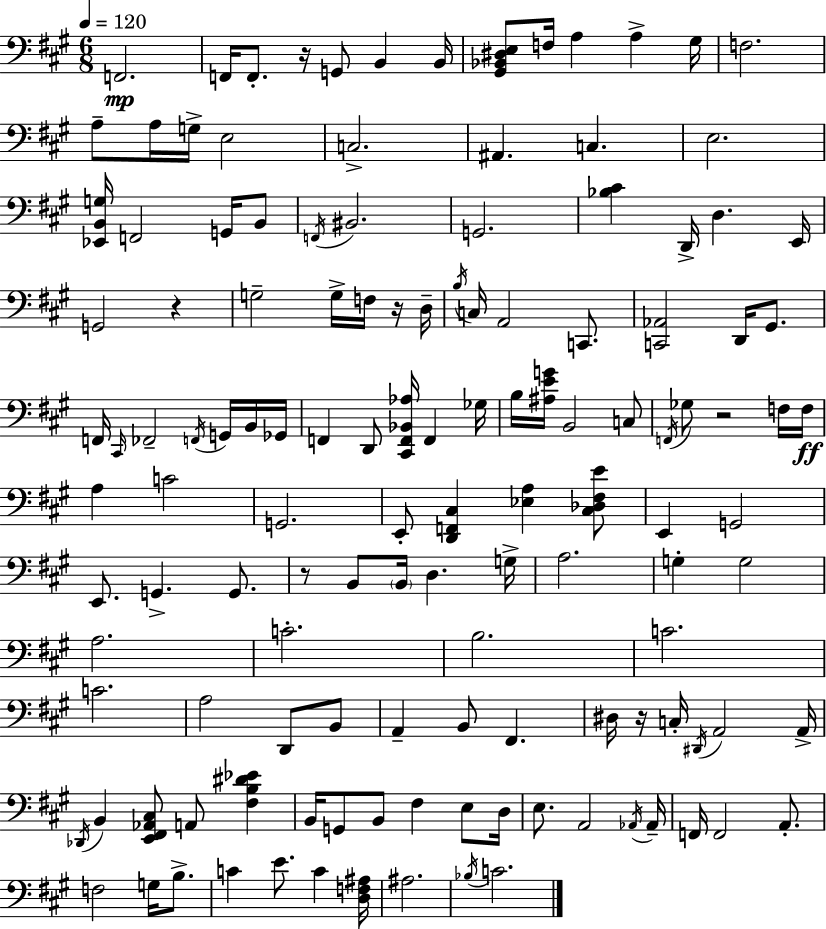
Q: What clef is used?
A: bass